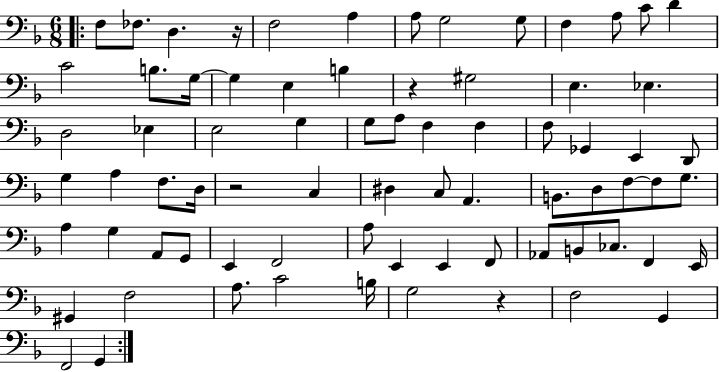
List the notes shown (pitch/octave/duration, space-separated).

F3/e Fb3/e. D3/q. R/s F3/h A3/q A3/e G3/h G3/e F3/q A3/e C4/e D4/q C4/h B3/e. G3/s G3/q E3/q B3/q R/q G#3/h E3/q. Eb3/q. D3/h Eb3/q E3/h G3/q G3/e A3/e F3/q F3/q F3/e Gb2/q E2/q D2/e G3/q A3/q F3/e. D3/s R/h C3/q D#3/q C3/e A2/q. B2/e. D3/e F3/e F3/e G3/e. A3/q G3/q A2/e G2/e E2/q F2/h A3/e E2/q E2/q F2/e Ab2/e B2/e Cb3/e. F2/q E2/s G#2/q F3/h A3/e. C4/h B3/s G3/h R/q F3/h G2/q F2/h G2/q